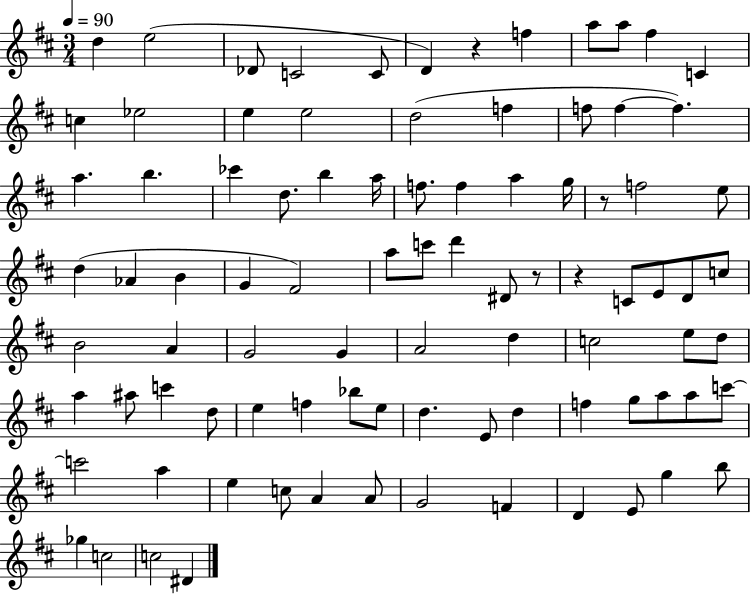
D5/q E5/h Db4/e C4/h C4/e D4/q R/q F5/q A5/e A5/e F#5/q C4/q C5/q Eb5/h E5/q E5/h D5/h F5/q F5/e F5/q F5/q. A5/q. B5/q. Cb6/q D5/e. B5/q A5/s F5/e. F5/q A5/q G5/s R/e F5/h E5/e D5/q Ab4/q B4/q G4/q F#4/h A5/e C6/e D6/q D#4/e R/e R/q C4/e E4/e D4/e C5/e B4/h A4/q G4/h G4/q A4/h D5/q C5/h E5/e D5/e A5/q A#5/e C6/q D5/e E5/q F5/q Bb5/e E5/e D5/q. E4/e D5/q F5/q G5/e A5/e A5/e C6/e C6/h A5/q E5/q C5/e A4/q A4/e G4/h F4/q D4/q E4/e G5/q B5/e Gb5/q C5/h C5/h D#4/q